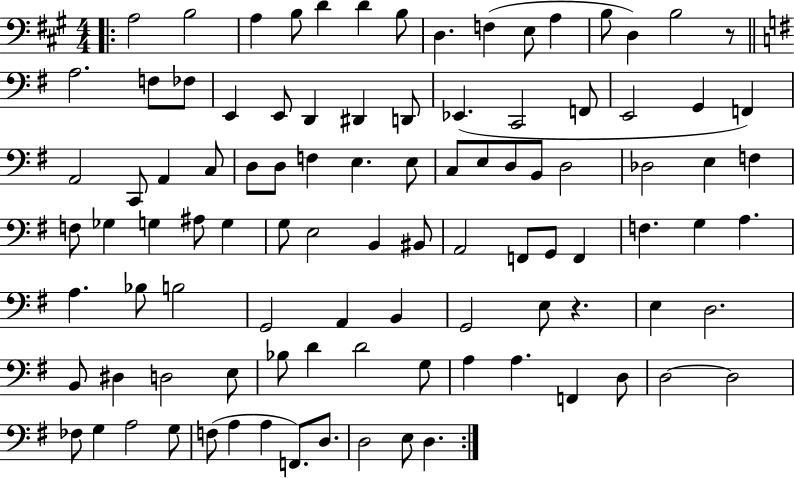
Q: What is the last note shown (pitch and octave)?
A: D3